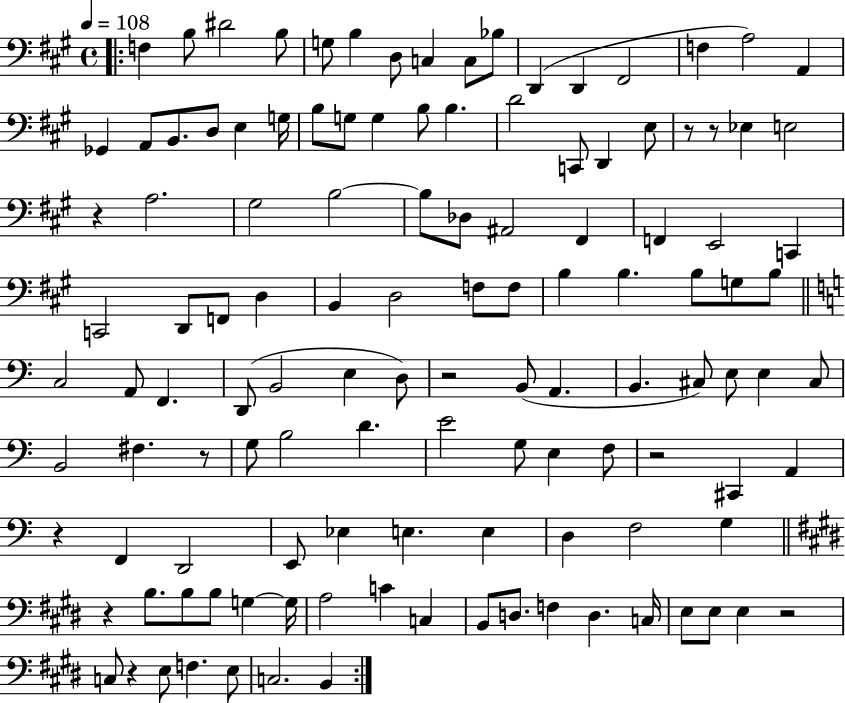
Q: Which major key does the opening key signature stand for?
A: A major